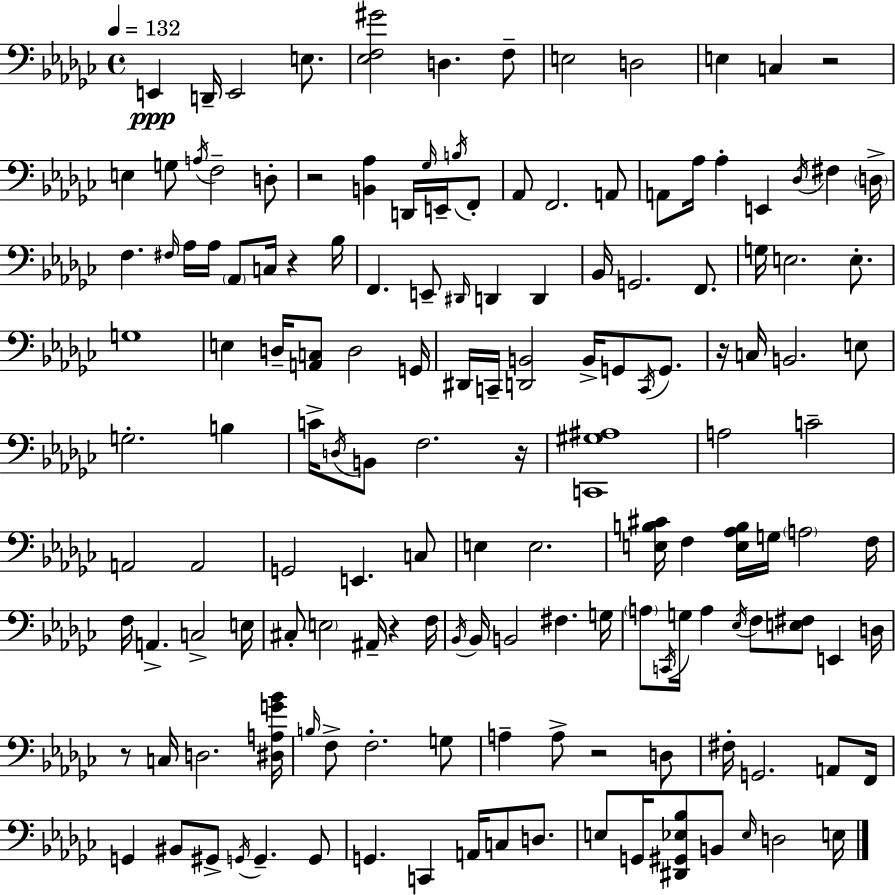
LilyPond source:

{
  \clef bass
  \time 4/4
  \defaultTimeSignature
  \key ees \minor
  \tempo 4 = 132
  e,4\ppp d,16-- e,2 e8. | <ees f gis'>2 d4. f8-- | e2 d2 | e4 c4 r2 | \break e4 g8 \acciaccatura { a16 } f2-- d8-. | r2 <b, aes>4 d,16 \grace { ges16 } e,16-- \acciaccatura { b16 } f,8-. | aes,8 f,2. a,8 | a,8 aes16 aes4-. e,4 \acciaccatura { des16 } fis4 \parenthesize d16-> | \break f4. \grace { fis16 } aes16 aes16 \parenthesize aes,8 c16 r4 bes16 | f,4. e,8-- \grace { dis,16 } d,4 d,4 | bes,16 g,2. f,8. | g16 e2. e8.-. | \break g1 | e4 d16-- <a, c>8 d2 g,16 | dis,16 c,16-- <d, b,>2 b,16-> g,8 \acciaccatura { c,16 } g,8. | r16 c16 b,2. e8 | \break g2.-. b4 | c'16-> \acciaccatura { d16 } b,8 f2. r16 | <c, gis ais>1 | a2 c'2-- | \break a,2 a,2 | g,2 e,4. c8 | e4 e2. | <e b cis'>16 f4 <e aes b>16 g16 \parenthesize a2 f16 | \break f16 a,4.-> c2-> e16 | cis8-. \parenthesize e2 ais,16-- r4 f16 | \acciaccatura { bes,16 } bes,16 b,2 fis4. g16 | \parenthesize a8 \acciaccatura { c,16 } g16 a4 \acciaccatura { ees16 } f8 <e fis>8 e,4 d16 | \break r8 c16 d2. <dis a g' bes'>16 | \grace { b16 } f8-> f2.-. g8 | a4-- a8-> r2 d8 | fis16-. g,2. a,8 f,16 | \break g,4 bis,8 gis,8-> \acciaccatura { g,16 } g,4.-- g,8 | g,4. c,4 a,16 c8 d8. | e8 g,16 <dis, gis, ees bes>8 b,8 \grace { ees16 } d2 e16 | \bar "|."
}